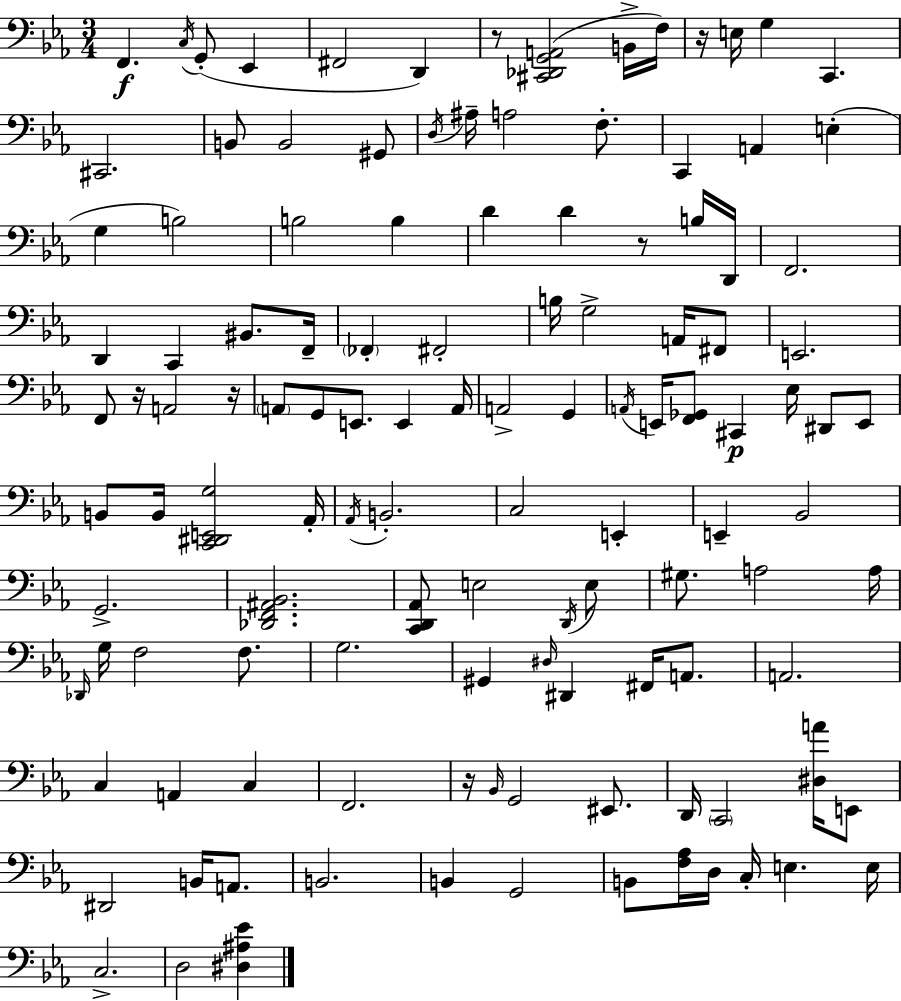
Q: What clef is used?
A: bass